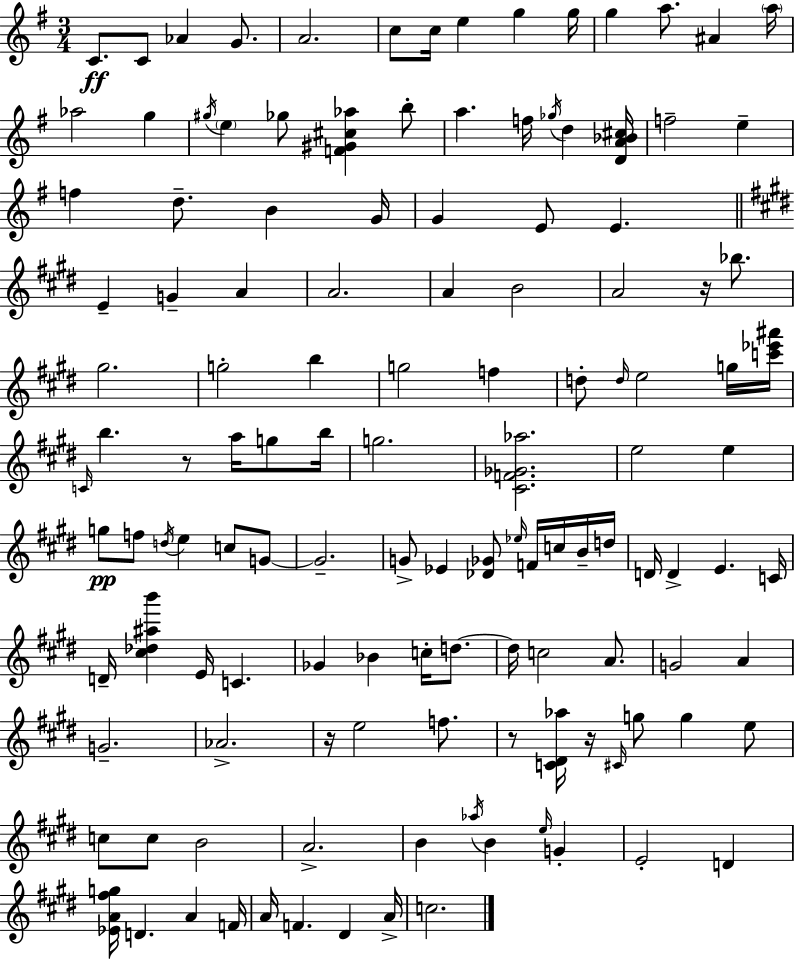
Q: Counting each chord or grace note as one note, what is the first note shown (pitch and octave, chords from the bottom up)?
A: C4